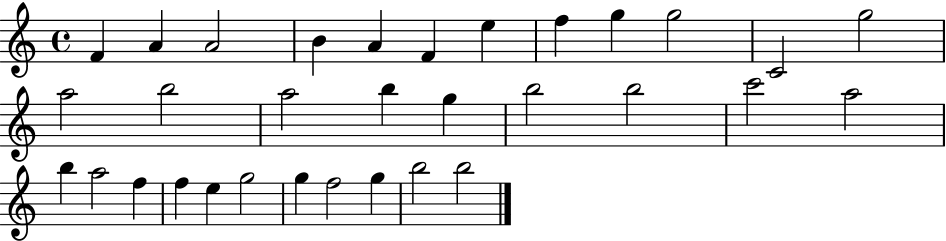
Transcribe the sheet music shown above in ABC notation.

X:1
T:
M:C
L:1/8
K:C
F2 A2 A4 | B2 A2 F2 e2 | f2 g2 g4 | C4 g4 |
a4 b4 | a4 b2 g2 | b4 b4 | c'4 a4 |
b2 a4 f2 | f2 e2 g4 | g2 f4 g2 | b4 b4 |]